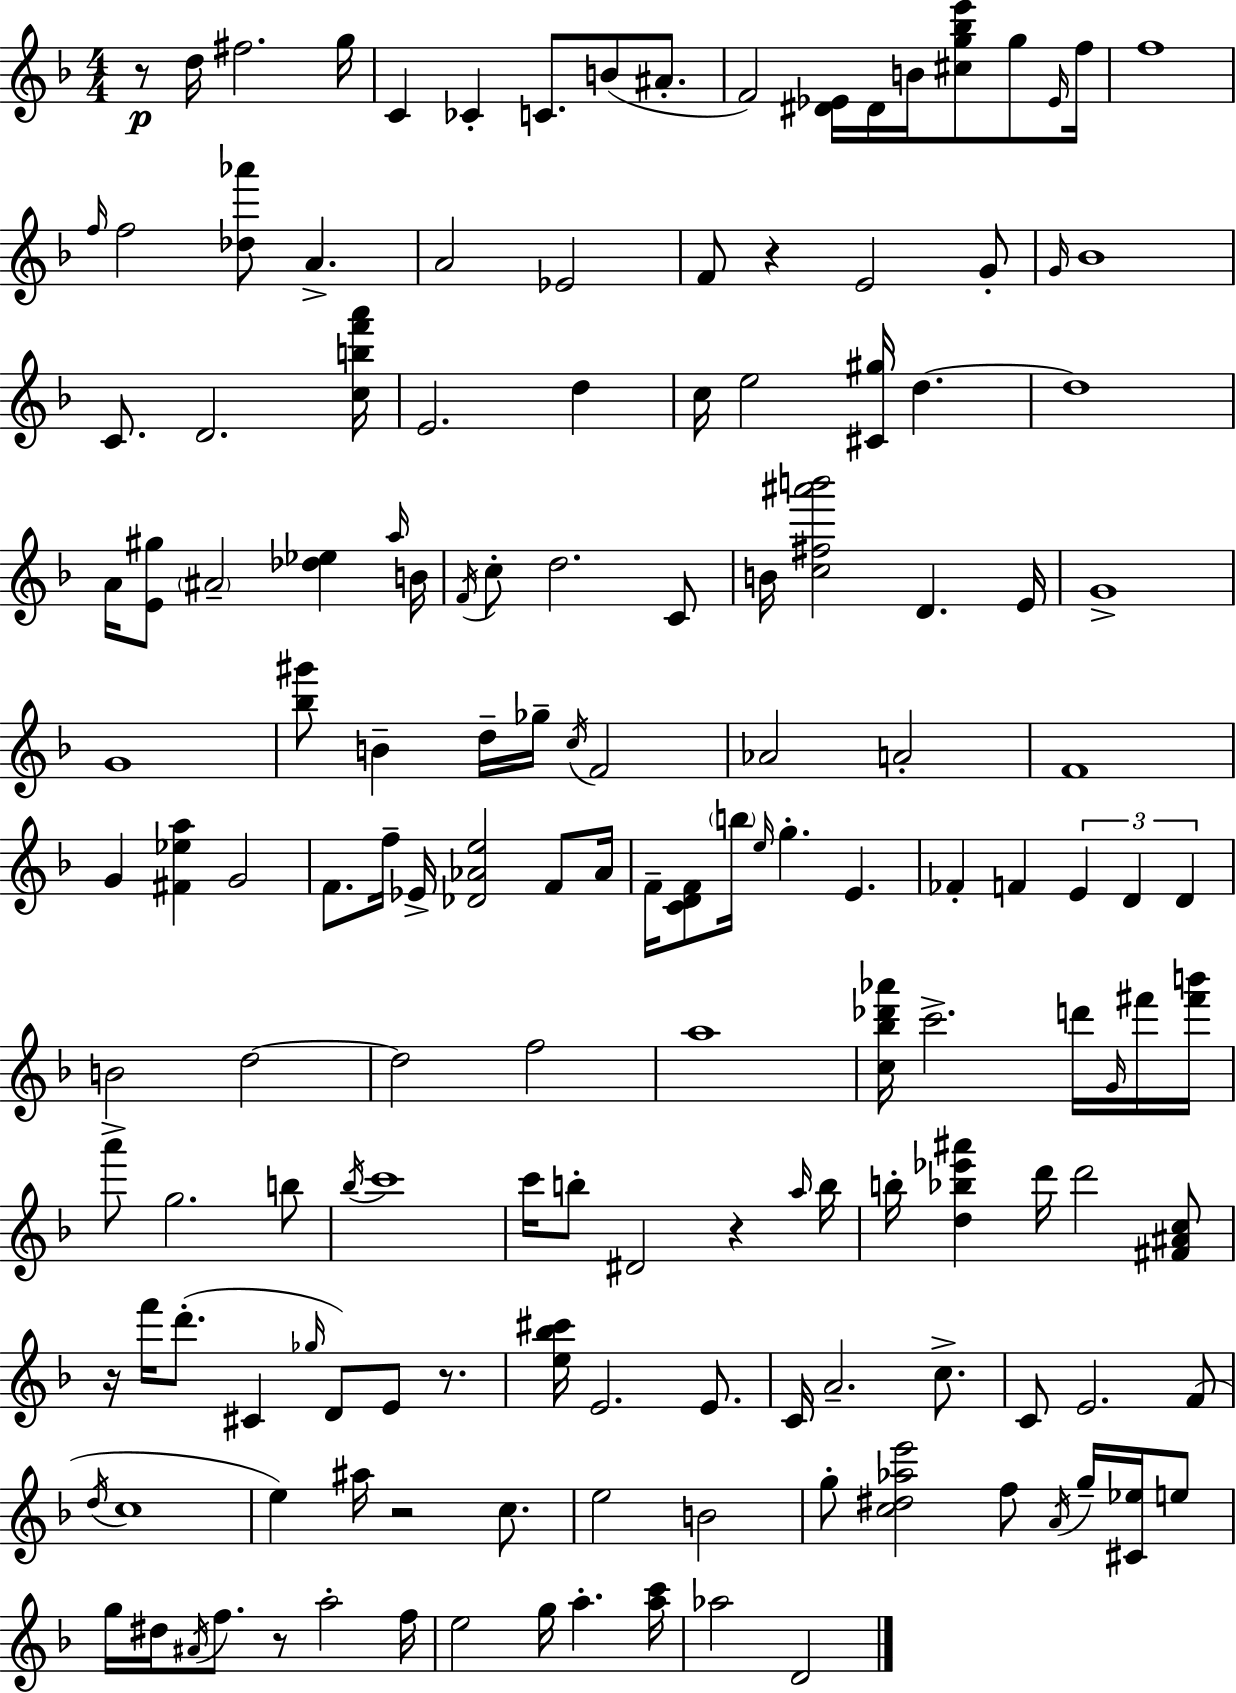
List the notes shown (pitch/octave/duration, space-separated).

R/e D5/s F#5/h. G5/s C4/q Cb4/q C4/e. B4/e A#4/e. F4/h [D#4,Eb4]/s D#4/s B4/s [C#5,G5,Bb5,E6]/e G5/e {Eb4/s} F5/s F5/w {F5/s} F5/h [Db5,Ab6]/e A4/q. A4/h Eb4/h F4/e R/q E4/h G4/e {G4/s} Bb4/w C4/e. D4/h. [C5,B5,F6,A6]/s E4/h. D5/q C5/s E5/h [C#4,G#5]/s D5/q. D5/w A4/s [E4,G#5]/e A#4/h [Db5,Eb5]/q {A5/s} B4/s {F4/s} C5/e D5/h. C4/e B4/s [C5,F#5,A#6,B6]/h D4/q. E4/s G4/w G4/w [Bb5,G#6]/e B4/q D5/s Gb5/s {C5/s} F4/h Ab4/h A4/h F4/w G4/q [F#4,Eb5,A5]/q G4/h F4/e. F5/s Eb4/s [Db4,Ab4,E5]/h F4/e Ab4/s F4/s [C4,D4,F4]/e B5/s {E5/s} G5/q. E4/q. Fb4/q F4/q 3(E4/q D4/q D4/q) B4/h D5/h D5/h F5/h A5/w [C5,Bb5,Db6,Ab6]/s C6/h. D6/s {G4/s} F#6/s [F#6,B6]/s A6/e G5/h. B5/e {Bb5/s} C6/w C6/s B5/e D#4/h R/q {A5/s} B5/s B5/s [D5,Bb5,Eb6,A#6]/q D6/s D6/h [F#4,A#4,C5]/e R/s F6/s D6/e. C#4/q {Gb5/s} D4/e E4/e R/e. [E5,Bb5,C#6]/s E4/h. E4/e. C4/s A4/h. C5/e. C4/e E4/h. F4/e {D5/s} C5/w E5/q A#5/s R/h C5/e. E5/h B4/h G5/e [C5,D#5,Ab5,E6]/h F5/e {A4/s} G5/s [C#4,Eb5]/s E5/e G5/s D#5/s {A#4/s} F5/e. R/e A5/h F5/s E5/h G5/s A5/q. [A5,C6]/s Ab5/h D4/h